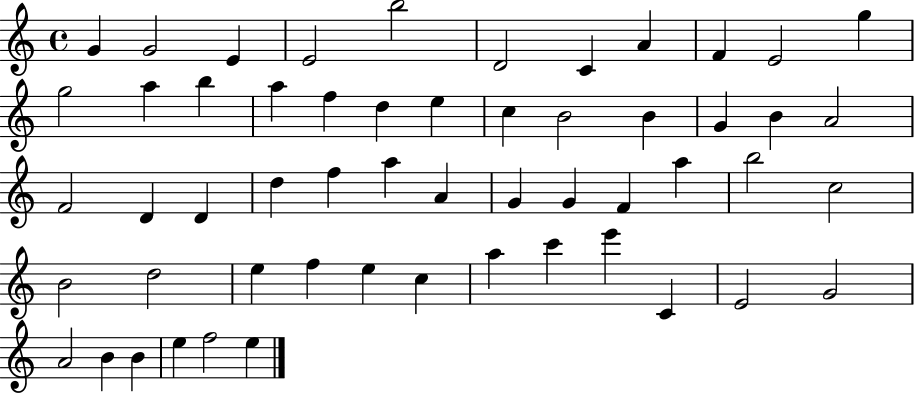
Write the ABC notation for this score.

X:1
T:
M:C
L:1/8
K:C
G2 G4 E2 | E4 b4 | D4 C2 A2 | F2 E4 g2 |
g4 a2 b2 | a2 f2 d2 e2 | c2 B4 B2 | G2 B2 A4 |
F4 D2 D2 | d2 f2 a2 A2 | G2 G2 F2 a2 | b4 c4 |
B4 d4 | e2 f2 e2 c2 | a2 c'2 e'2 C2 | E4 G4 |
A4 B2 B2 | e2 f4 e2 |]